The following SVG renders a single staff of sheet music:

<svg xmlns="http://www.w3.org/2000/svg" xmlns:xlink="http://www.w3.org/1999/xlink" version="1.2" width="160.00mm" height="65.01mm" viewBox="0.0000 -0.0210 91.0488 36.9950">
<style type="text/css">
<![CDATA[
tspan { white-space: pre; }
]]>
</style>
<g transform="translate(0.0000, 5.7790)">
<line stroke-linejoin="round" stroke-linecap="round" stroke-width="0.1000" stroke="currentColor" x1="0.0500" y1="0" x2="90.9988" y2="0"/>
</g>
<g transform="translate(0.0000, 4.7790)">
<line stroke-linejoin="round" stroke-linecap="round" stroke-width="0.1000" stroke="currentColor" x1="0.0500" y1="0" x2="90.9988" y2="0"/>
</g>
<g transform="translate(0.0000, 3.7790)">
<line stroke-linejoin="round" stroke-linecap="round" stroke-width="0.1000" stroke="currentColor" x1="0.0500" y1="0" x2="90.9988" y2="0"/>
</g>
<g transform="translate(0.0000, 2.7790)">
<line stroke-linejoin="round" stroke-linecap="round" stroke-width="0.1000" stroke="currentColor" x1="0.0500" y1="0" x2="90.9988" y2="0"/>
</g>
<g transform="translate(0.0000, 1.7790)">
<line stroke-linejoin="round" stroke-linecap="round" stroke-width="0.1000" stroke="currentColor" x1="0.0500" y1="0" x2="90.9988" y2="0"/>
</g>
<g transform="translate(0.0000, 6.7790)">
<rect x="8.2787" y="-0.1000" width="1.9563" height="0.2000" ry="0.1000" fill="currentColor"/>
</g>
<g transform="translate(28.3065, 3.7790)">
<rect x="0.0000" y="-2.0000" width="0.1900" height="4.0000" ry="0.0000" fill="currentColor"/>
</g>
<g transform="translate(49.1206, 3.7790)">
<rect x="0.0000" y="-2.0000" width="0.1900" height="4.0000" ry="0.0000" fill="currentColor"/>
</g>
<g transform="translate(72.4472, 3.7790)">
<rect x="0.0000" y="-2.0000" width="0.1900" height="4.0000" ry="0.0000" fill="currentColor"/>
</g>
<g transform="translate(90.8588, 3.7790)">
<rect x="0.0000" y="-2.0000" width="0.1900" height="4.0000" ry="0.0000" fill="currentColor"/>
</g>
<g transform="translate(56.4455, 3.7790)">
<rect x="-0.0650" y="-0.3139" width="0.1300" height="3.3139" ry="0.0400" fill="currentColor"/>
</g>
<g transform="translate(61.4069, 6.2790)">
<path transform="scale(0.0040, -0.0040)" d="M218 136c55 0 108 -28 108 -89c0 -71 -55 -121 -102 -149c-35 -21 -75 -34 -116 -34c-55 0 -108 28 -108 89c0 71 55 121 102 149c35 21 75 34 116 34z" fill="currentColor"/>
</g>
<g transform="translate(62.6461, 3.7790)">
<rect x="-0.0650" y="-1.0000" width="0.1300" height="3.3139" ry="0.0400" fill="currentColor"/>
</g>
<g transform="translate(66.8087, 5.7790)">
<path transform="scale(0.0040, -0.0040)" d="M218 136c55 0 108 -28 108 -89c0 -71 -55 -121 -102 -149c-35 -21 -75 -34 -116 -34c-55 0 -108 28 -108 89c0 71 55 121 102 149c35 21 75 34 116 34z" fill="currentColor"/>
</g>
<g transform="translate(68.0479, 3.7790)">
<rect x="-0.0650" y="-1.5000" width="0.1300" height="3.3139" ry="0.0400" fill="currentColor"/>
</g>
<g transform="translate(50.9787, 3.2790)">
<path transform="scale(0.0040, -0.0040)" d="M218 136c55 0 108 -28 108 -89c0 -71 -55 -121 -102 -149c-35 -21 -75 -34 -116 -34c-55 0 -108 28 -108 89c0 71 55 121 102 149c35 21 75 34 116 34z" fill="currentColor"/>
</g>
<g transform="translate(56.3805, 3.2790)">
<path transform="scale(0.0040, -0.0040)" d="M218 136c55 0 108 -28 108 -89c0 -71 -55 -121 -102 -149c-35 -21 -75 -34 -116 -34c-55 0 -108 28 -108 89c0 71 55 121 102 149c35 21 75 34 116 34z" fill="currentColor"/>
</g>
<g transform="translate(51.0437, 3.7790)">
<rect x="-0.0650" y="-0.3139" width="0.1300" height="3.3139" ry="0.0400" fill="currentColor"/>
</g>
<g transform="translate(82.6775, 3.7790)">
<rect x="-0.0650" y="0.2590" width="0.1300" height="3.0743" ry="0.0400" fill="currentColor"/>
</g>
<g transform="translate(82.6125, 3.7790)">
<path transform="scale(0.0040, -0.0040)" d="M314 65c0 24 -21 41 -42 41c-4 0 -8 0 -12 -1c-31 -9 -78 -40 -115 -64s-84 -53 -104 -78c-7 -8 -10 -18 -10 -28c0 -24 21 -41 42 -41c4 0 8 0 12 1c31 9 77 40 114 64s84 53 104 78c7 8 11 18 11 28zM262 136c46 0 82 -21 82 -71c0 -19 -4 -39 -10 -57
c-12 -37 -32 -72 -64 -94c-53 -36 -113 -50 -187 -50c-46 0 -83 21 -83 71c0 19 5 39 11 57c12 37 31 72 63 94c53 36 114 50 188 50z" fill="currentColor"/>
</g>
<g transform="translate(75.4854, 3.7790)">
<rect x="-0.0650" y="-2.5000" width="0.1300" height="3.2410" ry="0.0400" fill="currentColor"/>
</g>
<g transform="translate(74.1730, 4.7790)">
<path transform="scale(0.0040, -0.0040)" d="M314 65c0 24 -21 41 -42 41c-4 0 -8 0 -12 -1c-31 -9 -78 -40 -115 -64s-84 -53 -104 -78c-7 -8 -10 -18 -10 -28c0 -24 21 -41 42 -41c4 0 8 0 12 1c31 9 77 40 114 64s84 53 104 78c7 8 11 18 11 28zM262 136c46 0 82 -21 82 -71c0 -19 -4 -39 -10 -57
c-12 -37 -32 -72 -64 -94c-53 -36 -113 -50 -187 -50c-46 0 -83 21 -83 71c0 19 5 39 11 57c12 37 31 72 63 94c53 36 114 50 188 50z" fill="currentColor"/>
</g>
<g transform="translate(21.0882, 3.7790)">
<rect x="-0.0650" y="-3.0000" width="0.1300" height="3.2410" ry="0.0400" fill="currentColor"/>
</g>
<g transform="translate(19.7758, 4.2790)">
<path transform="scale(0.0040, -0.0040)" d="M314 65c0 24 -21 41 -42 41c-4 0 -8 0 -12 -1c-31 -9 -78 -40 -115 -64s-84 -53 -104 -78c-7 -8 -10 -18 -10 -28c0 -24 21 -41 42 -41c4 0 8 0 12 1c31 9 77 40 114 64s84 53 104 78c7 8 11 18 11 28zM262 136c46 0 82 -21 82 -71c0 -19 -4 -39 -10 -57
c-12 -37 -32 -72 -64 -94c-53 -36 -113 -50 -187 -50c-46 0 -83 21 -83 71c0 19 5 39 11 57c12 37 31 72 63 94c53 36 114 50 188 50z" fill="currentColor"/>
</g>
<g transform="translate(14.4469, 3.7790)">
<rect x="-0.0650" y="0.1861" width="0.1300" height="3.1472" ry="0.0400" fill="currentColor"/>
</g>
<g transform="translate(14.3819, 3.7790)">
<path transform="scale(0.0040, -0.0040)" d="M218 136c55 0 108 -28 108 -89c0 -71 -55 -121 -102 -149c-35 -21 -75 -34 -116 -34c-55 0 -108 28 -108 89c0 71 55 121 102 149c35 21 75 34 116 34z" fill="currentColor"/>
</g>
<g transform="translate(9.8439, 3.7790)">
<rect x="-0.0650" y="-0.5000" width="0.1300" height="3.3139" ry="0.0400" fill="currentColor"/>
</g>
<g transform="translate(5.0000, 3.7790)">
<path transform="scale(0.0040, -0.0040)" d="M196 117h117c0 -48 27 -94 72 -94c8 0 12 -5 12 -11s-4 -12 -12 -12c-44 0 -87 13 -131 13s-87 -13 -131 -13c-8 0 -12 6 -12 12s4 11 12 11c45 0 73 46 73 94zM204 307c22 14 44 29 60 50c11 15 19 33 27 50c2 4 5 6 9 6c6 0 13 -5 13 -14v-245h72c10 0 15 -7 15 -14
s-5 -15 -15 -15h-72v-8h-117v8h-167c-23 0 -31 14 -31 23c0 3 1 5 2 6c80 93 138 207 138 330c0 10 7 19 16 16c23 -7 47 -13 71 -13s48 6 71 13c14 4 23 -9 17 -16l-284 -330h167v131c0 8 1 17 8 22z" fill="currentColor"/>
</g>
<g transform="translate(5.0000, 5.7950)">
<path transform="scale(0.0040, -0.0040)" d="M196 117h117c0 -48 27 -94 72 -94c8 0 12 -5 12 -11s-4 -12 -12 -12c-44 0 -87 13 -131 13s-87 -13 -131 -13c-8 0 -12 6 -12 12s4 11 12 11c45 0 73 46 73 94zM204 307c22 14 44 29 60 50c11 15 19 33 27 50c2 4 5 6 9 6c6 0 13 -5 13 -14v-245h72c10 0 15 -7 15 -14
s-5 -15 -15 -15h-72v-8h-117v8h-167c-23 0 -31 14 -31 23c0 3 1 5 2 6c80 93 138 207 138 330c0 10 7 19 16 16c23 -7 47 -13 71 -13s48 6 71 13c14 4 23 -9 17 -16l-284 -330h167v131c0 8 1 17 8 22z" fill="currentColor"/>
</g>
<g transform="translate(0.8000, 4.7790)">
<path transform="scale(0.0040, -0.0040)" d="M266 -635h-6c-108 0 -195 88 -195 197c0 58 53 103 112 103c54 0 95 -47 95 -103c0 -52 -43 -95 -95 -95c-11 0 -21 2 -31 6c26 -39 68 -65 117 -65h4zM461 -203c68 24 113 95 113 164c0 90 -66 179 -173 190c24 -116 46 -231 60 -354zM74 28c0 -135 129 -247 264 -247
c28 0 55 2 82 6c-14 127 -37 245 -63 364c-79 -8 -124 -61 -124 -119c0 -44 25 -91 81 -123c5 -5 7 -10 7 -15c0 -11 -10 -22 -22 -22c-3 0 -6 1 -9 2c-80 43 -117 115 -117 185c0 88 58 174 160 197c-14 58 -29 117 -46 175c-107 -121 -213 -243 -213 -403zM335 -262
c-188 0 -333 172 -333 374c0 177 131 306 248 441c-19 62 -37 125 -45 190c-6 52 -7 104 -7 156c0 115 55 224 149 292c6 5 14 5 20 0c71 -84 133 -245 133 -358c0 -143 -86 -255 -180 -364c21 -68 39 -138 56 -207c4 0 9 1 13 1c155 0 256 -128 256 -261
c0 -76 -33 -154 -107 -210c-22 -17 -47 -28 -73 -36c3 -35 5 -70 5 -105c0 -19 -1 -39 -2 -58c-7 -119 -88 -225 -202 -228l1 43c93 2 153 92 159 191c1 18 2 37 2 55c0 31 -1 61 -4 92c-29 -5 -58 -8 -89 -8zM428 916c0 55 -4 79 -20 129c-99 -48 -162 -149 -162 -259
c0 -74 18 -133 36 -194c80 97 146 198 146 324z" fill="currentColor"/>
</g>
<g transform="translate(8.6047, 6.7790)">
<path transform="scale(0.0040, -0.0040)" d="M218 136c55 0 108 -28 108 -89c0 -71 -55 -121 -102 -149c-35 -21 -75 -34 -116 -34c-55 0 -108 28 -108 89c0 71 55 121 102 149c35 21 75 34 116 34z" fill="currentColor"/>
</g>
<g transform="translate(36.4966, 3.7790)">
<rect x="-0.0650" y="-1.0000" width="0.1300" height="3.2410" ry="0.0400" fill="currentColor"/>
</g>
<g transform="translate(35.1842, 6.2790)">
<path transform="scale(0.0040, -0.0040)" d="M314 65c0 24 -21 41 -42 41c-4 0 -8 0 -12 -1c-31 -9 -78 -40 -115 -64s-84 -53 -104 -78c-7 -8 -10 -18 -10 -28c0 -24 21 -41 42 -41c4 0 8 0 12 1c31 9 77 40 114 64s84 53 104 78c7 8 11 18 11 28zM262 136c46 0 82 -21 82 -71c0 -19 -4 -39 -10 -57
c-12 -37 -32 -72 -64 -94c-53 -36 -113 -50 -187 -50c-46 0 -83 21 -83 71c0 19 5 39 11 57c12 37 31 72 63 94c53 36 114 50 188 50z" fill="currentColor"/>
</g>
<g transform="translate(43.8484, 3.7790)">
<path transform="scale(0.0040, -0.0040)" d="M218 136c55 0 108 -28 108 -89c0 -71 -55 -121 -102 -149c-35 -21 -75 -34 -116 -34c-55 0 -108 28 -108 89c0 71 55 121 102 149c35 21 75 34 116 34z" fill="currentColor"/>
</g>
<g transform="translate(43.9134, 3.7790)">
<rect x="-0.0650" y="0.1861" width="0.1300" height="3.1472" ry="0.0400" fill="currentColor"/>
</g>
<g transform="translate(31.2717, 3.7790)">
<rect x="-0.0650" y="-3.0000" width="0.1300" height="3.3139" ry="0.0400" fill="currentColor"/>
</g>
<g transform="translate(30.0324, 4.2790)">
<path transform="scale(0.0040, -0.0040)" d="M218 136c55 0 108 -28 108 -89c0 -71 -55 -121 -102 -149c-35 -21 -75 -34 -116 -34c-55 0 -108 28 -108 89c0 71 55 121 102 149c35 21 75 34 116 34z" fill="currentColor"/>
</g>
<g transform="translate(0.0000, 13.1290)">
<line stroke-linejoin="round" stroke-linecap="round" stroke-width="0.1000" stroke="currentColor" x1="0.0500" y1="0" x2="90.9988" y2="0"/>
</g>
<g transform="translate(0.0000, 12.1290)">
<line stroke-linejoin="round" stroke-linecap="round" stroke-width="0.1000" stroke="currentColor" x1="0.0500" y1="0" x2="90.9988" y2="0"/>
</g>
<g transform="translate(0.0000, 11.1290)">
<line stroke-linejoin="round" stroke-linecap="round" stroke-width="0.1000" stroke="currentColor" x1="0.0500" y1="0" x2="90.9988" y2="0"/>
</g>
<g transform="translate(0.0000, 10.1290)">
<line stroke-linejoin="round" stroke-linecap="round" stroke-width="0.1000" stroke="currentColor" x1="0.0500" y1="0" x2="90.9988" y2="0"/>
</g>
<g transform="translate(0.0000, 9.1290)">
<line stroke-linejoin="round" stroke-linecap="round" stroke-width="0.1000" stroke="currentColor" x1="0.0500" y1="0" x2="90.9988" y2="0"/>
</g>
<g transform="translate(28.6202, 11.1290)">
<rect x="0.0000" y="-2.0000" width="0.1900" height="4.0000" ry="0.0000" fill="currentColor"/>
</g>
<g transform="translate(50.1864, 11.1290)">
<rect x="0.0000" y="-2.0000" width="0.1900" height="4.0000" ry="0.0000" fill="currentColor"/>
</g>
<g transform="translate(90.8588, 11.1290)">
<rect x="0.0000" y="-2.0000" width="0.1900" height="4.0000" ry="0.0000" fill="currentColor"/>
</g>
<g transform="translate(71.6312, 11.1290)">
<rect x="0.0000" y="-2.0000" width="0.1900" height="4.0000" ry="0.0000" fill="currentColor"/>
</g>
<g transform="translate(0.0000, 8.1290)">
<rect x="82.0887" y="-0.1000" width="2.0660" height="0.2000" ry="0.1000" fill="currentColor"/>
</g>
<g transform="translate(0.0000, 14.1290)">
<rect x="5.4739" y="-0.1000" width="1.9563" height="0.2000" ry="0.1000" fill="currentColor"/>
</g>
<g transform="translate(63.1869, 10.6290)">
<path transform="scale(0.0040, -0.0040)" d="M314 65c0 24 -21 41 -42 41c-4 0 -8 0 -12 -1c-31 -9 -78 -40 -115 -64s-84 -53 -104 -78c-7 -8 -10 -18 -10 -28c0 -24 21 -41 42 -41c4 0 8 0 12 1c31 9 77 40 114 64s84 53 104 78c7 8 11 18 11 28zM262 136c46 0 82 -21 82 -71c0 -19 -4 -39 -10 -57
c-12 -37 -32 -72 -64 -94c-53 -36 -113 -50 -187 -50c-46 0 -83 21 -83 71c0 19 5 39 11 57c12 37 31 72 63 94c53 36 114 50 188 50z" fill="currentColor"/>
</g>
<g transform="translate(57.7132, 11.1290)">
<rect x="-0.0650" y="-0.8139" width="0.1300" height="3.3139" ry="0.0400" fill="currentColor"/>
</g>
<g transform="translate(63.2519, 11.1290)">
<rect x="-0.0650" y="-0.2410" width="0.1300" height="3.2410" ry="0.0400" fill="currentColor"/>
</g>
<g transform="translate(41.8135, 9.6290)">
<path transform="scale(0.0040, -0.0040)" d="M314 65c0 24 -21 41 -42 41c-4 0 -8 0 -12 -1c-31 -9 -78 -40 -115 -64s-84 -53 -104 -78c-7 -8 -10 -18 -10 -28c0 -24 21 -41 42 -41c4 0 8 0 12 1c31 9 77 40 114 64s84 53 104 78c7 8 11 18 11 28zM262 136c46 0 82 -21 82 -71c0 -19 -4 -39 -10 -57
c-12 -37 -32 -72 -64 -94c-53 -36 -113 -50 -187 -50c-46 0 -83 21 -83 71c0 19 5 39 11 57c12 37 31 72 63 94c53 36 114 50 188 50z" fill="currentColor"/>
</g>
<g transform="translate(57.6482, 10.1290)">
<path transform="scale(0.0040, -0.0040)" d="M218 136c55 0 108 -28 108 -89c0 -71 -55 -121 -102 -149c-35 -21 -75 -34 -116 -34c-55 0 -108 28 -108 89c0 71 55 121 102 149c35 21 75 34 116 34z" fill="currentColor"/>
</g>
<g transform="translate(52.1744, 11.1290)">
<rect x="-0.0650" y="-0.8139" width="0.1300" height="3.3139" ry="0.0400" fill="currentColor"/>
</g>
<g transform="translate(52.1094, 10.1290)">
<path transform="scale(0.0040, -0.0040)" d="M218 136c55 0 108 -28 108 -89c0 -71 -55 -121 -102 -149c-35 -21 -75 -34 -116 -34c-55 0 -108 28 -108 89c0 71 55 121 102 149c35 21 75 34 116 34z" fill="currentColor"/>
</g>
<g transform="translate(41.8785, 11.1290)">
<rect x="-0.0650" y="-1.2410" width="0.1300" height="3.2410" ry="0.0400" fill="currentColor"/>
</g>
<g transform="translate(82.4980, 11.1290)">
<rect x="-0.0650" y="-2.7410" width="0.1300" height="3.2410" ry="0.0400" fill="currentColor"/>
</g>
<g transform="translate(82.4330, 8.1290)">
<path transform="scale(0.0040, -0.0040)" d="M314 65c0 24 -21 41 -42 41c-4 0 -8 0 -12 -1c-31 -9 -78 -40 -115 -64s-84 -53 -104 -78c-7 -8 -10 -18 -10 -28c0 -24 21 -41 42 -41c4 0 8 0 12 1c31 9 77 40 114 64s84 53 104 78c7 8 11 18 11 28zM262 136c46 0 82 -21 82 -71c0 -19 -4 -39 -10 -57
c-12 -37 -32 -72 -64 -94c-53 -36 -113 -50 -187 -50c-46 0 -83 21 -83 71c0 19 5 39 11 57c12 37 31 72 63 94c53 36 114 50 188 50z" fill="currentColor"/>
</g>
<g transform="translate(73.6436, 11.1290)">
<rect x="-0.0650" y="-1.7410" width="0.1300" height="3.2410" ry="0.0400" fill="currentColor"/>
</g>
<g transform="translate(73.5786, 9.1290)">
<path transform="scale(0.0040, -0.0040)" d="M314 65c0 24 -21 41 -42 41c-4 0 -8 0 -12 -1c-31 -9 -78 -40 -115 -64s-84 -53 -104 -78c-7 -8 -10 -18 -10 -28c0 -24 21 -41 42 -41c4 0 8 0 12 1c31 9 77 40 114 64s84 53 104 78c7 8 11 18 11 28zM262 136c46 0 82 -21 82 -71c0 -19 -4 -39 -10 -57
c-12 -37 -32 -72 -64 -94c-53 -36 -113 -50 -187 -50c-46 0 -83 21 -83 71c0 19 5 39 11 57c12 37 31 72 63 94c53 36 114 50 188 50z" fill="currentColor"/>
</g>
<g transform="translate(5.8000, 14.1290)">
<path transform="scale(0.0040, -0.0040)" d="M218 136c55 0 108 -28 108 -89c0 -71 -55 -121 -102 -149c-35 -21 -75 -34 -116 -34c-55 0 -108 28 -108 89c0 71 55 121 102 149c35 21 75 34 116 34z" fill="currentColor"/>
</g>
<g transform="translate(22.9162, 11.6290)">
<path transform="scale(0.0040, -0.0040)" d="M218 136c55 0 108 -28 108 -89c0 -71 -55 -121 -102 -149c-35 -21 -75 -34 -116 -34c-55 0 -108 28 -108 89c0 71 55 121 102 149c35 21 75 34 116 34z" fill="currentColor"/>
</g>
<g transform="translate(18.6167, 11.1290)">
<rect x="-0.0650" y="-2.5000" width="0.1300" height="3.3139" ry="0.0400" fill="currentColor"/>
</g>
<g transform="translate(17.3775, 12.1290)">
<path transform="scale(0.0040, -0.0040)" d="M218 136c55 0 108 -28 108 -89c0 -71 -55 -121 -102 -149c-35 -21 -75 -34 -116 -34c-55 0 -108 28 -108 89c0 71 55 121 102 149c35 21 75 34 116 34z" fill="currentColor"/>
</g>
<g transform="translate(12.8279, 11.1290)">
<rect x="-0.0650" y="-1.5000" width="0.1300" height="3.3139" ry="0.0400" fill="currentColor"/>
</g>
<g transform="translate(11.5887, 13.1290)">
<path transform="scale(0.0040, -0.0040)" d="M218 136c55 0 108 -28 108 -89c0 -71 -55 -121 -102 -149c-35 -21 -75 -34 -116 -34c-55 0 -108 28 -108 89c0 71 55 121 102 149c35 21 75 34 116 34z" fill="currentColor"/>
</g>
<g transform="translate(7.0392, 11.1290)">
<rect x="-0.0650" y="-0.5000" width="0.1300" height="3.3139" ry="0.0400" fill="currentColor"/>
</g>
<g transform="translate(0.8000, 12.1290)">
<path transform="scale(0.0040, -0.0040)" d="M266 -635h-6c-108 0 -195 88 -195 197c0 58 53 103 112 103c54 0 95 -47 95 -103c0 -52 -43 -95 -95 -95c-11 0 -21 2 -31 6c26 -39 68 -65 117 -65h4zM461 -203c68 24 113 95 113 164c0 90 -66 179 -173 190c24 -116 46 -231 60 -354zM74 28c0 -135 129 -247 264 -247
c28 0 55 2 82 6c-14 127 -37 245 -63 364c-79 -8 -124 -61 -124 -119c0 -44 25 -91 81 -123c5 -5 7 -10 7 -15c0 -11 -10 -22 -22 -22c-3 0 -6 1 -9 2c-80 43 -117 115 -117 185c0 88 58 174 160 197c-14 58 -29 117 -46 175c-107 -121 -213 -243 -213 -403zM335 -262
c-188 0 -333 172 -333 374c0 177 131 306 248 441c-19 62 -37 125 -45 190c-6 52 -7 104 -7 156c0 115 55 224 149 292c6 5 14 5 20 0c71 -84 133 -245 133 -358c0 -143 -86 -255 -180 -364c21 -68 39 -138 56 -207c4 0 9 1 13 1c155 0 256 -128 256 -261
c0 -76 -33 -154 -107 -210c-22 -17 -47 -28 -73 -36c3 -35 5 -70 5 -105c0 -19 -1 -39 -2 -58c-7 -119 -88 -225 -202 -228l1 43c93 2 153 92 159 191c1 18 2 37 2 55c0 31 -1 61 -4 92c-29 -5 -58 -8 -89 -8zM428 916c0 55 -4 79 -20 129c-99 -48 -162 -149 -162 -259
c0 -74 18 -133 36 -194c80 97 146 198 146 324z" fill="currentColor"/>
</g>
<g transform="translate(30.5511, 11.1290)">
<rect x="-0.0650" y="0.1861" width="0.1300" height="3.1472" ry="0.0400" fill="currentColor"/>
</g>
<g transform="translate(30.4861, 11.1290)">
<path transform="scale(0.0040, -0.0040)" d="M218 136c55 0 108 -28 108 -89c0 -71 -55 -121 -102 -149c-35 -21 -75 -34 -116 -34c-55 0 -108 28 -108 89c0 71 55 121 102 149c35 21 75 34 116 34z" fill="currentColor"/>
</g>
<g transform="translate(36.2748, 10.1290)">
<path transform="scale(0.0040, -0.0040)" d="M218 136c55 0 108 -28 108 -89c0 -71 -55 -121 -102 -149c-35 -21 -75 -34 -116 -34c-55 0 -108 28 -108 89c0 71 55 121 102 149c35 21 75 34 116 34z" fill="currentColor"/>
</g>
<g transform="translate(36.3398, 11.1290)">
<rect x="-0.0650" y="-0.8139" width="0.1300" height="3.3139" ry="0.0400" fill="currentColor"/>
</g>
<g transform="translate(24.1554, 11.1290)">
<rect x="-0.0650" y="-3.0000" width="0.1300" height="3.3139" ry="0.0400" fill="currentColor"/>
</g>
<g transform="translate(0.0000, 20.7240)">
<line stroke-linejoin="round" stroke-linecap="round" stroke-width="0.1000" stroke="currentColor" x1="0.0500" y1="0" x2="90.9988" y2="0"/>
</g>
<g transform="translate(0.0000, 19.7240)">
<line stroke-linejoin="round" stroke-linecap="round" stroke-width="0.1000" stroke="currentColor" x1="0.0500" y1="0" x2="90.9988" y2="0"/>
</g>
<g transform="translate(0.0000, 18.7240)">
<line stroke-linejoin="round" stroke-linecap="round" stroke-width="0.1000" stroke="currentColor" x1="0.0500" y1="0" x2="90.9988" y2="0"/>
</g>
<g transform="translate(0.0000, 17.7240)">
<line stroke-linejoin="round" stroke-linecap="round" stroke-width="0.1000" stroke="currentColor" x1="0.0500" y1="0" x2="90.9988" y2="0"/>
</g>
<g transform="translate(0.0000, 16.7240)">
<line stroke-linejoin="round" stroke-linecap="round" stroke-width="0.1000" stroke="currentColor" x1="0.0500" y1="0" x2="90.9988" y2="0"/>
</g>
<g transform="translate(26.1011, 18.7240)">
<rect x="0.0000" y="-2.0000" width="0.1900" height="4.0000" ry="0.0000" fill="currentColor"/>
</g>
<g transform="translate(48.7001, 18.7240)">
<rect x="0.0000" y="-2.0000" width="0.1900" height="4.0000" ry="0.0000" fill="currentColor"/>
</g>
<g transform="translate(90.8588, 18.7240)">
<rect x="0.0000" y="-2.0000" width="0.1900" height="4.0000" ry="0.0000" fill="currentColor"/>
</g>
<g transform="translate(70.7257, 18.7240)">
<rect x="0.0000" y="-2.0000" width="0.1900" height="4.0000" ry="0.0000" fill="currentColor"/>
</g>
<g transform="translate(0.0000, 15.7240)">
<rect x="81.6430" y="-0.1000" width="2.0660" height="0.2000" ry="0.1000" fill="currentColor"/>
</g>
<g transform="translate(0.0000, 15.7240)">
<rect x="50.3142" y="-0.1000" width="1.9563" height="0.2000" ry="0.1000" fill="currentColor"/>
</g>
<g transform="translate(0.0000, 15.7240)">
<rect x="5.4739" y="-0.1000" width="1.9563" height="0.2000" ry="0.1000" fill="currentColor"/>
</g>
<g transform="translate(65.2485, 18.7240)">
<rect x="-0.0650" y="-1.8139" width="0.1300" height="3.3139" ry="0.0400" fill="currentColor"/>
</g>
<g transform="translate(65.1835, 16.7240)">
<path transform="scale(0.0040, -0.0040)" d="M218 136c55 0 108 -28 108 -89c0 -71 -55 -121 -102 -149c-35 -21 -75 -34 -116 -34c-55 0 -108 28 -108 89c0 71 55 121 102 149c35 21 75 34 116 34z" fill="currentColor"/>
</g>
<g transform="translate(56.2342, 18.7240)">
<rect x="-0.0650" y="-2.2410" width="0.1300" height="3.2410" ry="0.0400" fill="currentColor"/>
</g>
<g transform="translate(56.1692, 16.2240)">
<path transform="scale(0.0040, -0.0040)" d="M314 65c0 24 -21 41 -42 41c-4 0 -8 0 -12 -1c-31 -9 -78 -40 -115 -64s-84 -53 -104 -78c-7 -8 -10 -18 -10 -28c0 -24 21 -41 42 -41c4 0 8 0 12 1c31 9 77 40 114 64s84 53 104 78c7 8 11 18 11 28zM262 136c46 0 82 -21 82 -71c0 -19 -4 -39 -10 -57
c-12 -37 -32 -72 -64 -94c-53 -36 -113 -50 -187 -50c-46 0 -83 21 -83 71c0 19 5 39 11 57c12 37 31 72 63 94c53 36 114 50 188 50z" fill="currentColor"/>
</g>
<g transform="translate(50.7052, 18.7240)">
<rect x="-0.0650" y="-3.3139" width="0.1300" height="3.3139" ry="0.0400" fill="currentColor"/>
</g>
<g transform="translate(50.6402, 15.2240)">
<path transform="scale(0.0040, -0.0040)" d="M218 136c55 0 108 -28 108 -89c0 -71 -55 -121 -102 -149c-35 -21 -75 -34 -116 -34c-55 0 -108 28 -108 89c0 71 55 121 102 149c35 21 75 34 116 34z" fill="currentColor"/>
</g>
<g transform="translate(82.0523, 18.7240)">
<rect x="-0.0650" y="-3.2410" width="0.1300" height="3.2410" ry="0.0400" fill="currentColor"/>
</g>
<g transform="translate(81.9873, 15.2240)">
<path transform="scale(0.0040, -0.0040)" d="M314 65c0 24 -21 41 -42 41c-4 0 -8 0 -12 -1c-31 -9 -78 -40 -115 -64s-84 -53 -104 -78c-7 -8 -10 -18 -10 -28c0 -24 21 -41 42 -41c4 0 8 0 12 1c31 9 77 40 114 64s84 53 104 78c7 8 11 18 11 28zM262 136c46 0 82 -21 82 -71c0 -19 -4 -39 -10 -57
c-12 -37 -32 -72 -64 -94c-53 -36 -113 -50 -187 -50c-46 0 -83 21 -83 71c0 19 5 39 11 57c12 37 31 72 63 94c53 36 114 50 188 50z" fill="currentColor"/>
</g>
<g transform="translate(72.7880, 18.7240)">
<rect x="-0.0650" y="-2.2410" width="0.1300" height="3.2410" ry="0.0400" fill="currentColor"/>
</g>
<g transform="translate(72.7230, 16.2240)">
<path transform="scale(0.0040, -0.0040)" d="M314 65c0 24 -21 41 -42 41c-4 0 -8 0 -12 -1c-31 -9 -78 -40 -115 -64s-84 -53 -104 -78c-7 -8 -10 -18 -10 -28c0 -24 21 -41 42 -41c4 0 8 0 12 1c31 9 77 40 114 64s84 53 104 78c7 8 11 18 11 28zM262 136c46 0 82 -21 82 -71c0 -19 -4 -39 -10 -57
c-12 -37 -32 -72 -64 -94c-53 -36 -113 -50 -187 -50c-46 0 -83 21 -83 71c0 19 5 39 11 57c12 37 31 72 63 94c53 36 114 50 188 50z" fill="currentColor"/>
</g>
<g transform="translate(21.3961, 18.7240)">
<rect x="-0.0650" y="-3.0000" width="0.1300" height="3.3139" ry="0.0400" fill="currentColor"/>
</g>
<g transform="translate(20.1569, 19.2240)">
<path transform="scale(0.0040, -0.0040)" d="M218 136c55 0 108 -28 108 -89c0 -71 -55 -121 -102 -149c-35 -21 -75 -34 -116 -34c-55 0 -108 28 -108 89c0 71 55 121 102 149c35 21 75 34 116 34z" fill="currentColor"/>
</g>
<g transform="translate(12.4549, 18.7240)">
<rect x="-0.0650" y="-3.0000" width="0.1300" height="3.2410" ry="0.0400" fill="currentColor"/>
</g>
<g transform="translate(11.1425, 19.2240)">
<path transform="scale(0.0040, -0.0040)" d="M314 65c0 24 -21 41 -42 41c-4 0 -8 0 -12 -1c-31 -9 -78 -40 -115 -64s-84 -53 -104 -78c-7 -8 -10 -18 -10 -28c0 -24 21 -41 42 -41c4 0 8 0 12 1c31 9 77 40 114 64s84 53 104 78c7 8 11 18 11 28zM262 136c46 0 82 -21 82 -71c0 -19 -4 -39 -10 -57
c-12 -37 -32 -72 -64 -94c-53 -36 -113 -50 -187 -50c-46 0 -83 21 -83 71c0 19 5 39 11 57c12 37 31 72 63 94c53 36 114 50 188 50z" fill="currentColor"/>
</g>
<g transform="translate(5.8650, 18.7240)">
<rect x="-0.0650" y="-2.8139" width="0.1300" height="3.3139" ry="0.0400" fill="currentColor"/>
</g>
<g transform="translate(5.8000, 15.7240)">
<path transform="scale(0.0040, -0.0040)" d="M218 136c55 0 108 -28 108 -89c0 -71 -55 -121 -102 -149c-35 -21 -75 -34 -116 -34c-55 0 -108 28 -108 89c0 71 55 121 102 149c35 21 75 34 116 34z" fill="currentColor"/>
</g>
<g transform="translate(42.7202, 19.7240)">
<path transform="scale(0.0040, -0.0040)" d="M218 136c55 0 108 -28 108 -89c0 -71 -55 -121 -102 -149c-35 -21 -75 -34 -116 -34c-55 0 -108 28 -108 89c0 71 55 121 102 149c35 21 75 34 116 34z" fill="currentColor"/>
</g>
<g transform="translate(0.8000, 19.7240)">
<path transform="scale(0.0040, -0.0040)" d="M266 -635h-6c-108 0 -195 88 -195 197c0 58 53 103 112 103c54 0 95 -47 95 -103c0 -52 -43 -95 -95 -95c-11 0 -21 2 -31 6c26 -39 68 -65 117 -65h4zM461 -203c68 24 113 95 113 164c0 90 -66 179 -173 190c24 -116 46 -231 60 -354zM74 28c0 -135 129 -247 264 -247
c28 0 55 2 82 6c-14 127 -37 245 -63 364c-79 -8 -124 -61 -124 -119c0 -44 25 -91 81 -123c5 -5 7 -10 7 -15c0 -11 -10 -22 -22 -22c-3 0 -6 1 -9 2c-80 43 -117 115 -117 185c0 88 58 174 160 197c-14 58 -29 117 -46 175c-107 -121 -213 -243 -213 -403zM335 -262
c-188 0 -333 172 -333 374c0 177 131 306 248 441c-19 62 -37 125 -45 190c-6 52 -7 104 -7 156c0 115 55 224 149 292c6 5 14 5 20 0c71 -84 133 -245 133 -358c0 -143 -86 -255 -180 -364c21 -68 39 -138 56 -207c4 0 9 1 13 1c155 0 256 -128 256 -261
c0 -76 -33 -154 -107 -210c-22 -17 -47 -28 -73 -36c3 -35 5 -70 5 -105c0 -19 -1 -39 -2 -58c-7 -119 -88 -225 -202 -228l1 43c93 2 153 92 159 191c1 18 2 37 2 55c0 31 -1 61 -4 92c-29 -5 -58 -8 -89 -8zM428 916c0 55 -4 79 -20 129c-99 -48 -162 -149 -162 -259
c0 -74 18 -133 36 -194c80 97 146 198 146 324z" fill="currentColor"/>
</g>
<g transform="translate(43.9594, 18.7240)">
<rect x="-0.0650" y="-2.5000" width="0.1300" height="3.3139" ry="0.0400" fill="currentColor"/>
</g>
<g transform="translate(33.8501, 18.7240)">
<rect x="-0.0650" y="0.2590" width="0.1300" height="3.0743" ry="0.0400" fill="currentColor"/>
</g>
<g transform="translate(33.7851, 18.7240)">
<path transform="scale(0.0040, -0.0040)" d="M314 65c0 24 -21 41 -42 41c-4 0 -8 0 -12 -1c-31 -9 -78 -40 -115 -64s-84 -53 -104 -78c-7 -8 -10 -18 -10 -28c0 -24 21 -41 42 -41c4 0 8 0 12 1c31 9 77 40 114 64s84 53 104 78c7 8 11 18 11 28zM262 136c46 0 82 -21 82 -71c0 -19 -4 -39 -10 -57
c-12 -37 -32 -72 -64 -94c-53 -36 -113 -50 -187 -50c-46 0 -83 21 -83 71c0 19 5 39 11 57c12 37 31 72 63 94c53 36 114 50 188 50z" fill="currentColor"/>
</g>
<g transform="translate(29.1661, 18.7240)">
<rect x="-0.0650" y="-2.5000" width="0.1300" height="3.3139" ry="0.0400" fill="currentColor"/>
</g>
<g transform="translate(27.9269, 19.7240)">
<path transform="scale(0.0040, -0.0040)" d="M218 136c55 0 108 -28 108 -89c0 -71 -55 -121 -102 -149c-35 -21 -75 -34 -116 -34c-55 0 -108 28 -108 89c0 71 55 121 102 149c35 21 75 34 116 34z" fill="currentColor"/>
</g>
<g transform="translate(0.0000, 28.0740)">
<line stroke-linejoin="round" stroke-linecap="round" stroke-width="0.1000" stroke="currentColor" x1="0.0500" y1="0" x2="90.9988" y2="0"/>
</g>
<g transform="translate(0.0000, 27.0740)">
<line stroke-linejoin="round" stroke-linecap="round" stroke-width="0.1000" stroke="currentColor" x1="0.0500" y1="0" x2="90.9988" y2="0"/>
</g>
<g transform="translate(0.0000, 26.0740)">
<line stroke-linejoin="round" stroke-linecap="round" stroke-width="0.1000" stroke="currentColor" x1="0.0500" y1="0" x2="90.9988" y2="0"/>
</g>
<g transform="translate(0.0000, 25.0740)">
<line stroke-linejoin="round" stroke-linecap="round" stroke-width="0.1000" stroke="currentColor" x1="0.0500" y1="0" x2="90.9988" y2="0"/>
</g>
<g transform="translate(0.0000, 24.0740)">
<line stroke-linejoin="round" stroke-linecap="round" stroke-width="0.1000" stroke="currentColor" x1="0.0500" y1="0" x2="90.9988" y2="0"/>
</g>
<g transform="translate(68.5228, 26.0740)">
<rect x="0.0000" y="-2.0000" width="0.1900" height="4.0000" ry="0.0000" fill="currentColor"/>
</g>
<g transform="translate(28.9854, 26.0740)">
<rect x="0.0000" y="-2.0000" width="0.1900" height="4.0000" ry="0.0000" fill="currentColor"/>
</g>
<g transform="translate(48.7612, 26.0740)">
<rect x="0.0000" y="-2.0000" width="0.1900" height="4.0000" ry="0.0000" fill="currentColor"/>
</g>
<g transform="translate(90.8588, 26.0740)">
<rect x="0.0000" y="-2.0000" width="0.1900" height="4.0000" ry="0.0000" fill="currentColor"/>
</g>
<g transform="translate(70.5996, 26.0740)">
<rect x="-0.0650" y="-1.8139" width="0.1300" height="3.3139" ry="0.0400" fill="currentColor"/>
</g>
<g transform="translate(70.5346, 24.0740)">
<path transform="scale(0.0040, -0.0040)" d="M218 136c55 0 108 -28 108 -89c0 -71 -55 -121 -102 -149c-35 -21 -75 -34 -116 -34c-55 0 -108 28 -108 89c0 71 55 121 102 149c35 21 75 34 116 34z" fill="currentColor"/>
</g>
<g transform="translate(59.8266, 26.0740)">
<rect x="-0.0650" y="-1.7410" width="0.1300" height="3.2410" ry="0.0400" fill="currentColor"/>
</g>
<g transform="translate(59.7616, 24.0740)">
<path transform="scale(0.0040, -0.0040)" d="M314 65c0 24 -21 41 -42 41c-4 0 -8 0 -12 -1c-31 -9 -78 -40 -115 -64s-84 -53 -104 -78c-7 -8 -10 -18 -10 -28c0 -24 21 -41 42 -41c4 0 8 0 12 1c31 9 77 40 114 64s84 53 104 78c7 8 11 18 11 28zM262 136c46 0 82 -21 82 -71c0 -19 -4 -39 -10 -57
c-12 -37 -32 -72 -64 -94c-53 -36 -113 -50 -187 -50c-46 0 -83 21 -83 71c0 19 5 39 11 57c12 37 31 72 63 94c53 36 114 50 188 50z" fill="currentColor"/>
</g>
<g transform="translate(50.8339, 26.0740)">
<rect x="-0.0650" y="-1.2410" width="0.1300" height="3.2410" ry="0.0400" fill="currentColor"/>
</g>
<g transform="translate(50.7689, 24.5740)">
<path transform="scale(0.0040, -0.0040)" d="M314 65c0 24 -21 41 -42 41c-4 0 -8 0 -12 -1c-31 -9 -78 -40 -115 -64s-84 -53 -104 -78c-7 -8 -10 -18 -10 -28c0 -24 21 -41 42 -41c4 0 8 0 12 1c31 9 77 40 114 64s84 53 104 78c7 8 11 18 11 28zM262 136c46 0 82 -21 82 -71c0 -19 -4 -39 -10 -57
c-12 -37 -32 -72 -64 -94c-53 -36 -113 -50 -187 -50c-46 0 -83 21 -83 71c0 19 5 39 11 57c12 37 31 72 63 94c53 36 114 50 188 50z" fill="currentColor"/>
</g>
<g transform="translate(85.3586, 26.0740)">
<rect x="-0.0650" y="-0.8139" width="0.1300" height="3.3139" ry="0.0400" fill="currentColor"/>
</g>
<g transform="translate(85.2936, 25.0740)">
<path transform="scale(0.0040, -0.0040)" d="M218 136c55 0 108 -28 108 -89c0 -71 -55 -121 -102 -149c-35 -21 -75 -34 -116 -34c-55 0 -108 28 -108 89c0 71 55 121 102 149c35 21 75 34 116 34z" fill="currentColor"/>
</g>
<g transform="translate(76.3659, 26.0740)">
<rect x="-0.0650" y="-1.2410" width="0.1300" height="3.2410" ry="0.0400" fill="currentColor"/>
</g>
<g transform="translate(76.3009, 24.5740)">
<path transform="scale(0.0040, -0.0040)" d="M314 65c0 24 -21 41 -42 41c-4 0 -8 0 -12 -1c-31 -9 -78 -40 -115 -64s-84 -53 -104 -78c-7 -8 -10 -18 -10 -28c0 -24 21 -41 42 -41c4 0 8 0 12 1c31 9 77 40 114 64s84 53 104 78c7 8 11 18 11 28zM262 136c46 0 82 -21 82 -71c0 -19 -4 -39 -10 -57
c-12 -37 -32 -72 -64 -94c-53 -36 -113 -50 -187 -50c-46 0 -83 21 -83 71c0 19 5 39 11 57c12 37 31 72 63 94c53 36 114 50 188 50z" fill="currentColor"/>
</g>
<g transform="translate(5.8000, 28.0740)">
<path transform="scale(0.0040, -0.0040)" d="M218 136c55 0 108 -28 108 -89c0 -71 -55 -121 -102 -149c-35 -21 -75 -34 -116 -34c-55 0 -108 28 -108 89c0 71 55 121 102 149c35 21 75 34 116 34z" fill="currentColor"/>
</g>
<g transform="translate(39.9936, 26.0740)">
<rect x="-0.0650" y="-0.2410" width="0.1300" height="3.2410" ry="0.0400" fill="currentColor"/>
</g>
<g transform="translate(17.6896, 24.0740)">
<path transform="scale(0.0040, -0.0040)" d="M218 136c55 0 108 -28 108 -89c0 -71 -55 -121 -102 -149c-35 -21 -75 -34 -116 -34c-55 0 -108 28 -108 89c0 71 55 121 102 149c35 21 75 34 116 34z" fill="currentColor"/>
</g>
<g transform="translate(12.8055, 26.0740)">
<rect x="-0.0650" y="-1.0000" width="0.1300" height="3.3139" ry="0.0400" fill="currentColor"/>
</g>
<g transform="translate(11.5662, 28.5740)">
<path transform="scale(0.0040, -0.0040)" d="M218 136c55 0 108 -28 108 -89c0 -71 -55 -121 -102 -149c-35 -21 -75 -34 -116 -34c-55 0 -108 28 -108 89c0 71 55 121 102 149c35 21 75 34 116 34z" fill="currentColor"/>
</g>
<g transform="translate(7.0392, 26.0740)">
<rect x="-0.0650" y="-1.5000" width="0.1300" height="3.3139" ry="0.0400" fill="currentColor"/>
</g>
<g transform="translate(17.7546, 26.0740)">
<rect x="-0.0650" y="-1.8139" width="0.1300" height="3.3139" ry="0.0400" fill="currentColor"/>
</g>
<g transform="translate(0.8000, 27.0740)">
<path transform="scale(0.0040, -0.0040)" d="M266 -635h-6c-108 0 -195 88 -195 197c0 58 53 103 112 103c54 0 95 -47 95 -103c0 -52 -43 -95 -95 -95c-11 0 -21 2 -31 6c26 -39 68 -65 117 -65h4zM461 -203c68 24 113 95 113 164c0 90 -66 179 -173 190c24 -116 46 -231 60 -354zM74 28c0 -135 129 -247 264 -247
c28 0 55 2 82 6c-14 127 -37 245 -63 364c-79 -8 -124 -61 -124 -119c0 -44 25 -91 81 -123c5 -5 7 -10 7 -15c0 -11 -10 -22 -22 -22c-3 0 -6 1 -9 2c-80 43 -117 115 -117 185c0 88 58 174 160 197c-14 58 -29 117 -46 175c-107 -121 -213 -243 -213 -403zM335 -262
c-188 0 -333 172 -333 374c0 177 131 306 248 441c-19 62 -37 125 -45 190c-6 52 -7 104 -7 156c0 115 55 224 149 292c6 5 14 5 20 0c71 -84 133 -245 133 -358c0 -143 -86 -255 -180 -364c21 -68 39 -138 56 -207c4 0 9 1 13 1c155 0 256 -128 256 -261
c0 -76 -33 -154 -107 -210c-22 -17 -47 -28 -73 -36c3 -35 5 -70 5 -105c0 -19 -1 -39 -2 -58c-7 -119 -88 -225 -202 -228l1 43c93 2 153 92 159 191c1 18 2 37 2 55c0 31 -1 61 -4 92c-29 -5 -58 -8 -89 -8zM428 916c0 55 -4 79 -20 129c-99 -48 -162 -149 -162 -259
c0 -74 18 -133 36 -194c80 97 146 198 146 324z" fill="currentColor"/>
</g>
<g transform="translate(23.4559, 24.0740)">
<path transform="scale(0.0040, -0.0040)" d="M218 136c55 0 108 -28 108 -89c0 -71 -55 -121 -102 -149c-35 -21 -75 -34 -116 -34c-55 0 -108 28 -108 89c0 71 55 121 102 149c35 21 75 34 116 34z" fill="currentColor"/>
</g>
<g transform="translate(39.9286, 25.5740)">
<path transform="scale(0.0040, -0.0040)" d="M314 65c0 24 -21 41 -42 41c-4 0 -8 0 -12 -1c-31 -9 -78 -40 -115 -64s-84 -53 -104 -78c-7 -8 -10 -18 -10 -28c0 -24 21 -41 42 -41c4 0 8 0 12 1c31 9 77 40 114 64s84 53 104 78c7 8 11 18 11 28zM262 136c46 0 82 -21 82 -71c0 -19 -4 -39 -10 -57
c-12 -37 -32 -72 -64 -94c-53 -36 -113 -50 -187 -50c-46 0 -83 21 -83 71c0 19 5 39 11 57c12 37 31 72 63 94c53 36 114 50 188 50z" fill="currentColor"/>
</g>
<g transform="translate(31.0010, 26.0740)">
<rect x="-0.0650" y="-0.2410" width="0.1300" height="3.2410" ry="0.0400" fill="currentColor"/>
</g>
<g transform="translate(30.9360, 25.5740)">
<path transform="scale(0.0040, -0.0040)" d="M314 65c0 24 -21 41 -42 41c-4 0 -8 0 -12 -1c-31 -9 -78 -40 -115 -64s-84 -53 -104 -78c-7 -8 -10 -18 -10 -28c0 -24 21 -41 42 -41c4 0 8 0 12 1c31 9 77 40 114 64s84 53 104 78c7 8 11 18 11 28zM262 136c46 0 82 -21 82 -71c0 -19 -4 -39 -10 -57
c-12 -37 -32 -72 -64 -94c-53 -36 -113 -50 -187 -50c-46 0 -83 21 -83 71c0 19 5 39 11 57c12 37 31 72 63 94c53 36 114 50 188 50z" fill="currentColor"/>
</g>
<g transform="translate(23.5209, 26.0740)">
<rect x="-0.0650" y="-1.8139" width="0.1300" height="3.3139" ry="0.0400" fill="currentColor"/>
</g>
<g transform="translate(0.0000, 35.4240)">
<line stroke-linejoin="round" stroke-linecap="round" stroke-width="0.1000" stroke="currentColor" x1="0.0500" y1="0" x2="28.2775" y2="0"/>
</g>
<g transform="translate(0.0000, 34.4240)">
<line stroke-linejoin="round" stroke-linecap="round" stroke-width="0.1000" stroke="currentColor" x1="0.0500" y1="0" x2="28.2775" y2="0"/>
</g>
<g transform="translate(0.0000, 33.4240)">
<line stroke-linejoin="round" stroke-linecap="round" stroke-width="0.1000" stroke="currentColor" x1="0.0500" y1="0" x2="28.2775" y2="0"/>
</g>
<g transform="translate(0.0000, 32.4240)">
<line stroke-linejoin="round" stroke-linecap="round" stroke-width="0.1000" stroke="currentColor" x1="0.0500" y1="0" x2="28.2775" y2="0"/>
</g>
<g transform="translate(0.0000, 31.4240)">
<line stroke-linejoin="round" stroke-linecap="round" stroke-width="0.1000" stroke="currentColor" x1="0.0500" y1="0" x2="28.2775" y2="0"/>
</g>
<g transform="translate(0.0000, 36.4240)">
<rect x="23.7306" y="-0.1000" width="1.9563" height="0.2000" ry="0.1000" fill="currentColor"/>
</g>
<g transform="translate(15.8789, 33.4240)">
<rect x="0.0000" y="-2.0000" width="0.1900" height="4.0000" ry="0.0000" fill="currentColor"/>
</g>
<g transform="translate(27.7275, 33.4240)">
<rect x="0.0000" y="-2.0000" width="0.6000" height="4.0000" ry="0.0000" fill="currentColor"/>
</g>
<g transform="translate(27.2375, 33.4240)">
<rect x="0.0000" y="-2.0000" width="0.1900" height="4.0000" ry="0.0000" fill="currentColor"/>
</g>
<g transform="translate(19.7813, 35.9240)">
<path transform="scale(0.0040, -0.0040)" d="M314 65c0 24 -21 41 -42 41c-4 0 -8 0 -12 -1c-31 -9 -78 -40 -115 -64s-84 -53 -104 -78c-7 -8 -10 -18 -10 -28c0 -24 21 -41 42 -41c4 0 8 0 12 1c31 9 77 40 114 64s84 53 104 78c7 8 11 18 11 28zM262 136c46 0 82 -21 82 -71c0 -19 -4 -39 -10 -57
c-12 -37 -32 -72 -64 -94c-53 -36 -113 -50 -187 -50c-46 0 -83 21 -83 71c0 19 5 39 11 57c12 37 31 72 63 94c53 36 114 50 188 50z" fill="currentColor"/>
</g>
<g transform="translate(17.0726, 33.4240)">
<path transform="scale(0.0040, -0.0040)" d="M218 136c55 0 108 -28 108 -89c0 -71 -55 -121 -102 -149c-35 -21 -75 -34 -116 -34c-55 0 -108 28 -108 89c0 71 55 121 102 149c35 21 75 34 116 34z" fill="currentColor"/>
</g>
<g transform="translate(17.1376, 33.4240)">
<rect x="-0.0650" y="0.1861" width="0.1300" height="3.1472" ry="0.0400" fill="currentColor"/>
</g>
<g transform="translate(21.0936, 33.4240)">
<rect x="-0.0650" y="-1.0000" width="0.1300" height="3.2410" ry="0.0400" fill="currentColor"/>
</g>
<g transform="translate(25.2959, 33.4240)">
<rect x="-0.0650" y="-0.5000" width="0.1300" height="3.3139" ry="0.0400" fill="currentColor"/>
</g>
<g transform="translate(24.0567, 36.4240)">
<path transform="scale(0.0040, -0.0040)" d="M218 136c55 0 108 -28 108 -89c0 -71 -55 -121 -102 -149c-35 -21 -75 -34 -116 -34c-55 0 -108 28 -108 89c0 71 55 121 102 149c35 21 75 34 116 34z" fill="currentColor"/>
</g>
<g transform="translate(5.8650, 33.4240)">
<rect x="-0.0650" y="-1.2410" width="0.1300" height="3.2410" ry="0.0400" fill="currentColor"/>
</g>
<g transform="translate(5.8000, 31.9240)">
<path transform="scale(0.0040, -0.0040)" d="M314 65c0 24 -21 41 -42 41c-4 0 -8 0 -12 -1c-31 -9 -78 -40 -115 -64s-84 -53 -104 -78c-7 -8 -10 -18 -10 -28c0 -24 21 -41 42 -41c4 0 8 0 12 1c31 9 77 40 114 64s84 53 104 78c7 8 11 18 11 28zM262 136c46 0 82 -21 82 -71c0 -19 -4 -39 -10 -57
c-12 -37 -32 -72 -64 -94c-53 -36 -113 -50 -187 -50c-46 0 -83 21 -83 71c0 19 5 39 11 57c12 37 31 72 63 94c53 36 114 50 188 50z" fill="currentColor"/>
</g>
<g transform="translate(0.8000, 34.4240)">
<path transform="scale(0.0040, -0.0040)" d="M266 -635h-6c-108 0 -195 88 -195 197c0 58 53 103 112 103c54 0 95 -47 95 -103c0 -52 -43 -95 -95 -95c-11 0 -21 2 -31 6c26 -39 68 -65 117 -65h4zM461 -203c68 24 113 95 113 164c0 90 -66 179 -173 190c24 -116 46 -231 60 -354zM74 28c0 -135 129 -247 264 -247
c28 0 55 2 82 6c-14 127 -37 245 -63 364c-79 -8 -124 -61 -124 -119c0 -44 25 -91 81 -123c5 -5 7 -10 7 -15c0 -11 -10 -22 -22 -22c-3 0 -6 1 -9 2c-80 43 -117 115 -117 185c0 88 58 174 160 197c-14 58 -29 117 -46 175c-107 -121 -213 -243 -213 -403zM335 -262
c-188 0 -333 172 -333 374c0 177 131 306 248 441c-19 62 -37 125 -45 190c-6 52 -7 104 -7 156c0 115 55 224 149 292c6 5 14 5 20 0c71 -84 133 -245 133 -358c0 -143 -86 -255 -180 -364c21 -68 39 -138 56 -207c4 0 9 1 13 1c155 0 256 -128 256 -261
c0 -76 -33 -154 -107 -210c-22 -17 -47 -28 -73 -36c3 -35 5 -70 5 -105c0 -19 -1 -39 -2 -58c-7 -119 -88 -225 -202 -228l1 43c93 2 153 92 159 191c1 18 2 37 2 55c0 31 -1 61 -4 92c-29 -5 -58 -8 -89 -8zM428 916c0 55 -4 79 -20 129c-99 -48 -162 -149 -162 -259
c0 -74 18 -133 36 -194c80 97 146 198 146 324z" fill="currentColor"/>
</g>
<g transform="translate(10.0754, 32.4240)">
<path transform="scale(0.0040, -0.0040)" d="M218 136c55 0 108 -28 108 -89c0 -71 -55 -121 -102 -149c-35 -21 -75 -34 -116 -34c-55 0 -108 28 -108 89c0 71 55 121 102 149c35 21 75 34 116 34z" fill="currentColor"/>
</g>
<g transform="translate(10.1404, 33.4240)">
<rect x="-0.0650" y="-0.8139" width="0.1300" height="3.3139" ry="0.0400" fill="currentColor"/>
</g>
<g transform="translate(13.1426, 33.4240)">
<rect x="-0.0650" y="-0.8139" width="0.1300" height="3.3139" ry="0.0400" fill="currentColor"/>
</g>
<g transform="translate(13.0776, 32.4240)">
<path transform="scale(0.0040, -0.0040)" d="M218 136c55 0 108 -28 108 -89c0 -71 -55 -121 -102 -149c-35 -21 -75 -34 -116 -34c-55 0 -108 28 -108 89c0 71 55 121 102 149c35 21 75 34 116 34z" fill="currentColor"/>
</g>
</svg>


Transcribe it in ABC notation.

X:1
T:
M:4/4
L:1/8
K:C
C2 B2 A4 | A2 D4 B2 | c2 c2 D2 E2 | G4 B4 |
C2 E2 G2 A2 | B2 d2 e4 | d2 d2 c4 | f4 a4 |
a2 A4 A2 | G2 B4 G2 | b2 g4 f2 | g4 b4 |
E2 D2 f2 f2 | c4 c4 | e4 f4 | f2 e4 d2 |
e4 d2 d2 | B2 D4 C2 |]